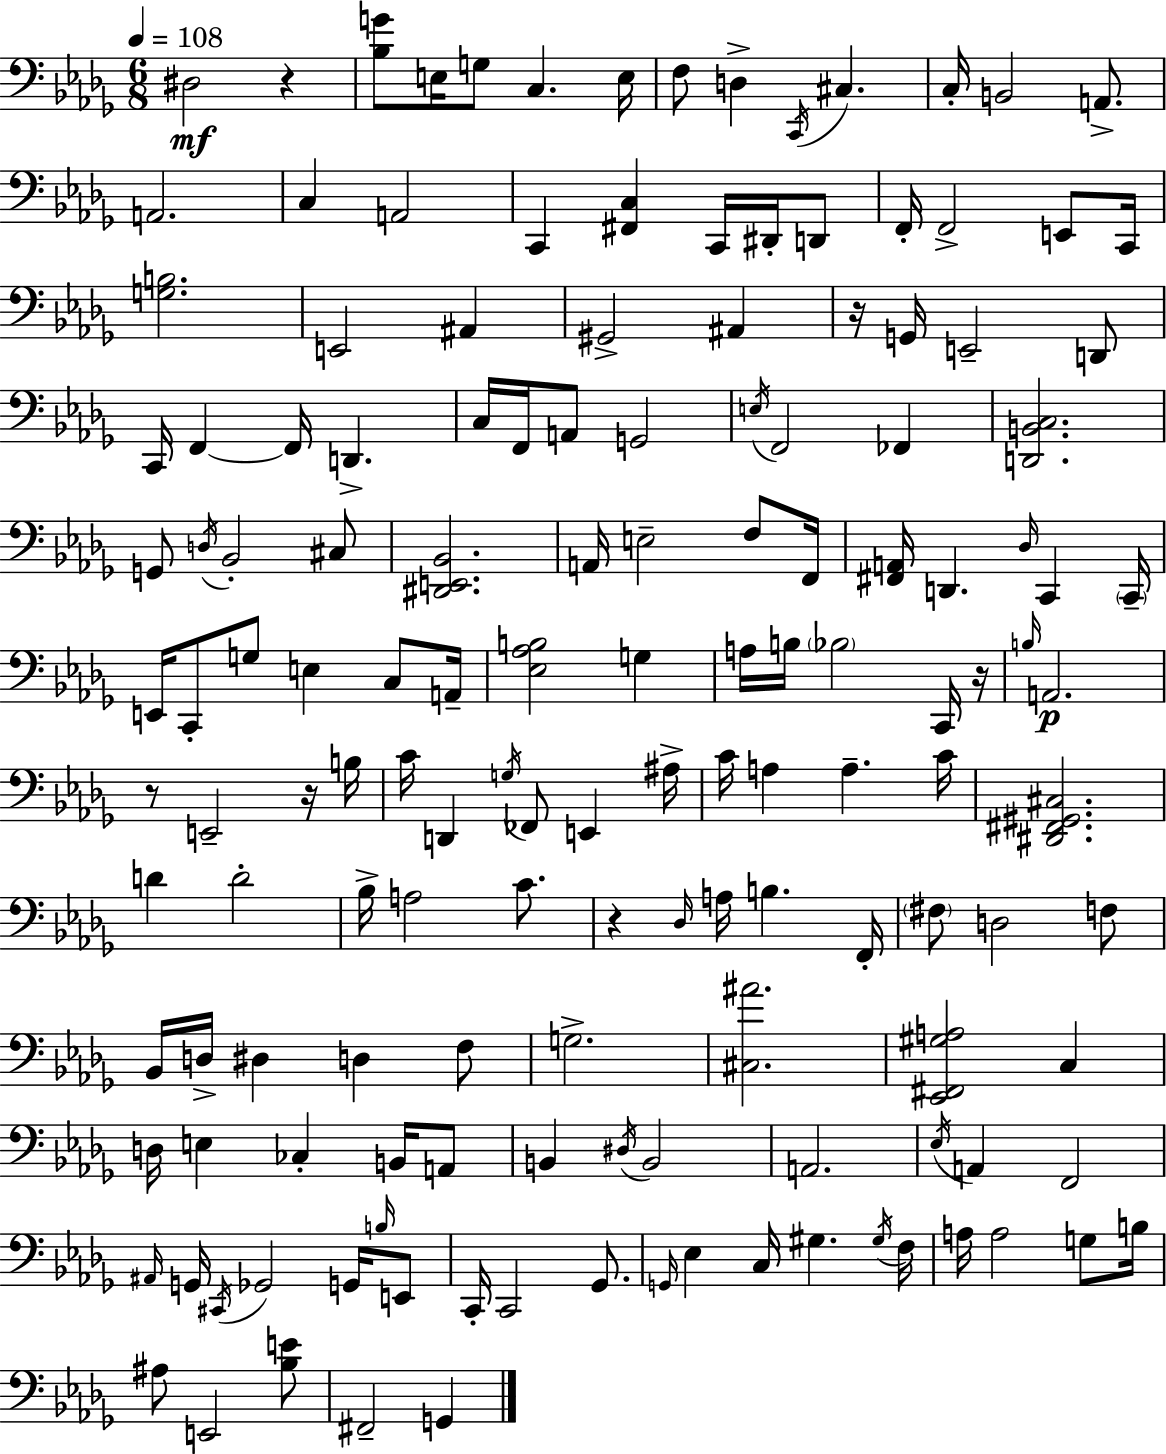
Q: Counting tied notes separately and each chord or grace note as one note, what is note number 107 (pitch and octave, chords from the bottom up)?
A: C3